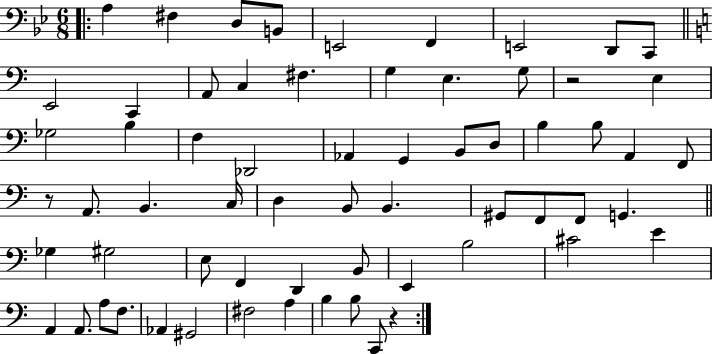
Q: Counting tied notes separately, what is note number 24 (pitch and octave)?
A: G2